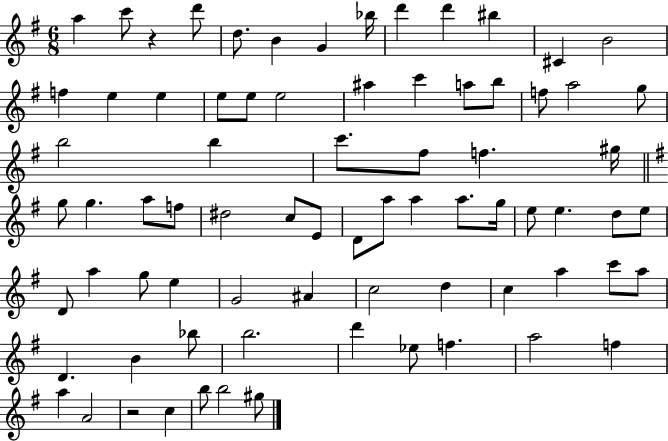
{
  \clef treble
  \numericTimeSignature
  \time 6/8
  \key g \major
  a''4 c'''8 r4 d'''8 | d''8. b'4 g'4 bes''16 | d'''4 d'''4 bis''4 | cis'4 b'2 | \break f''4 e''4 e''4 | e''8 e''8 e''2 | ais''4 c'''4 a''8 b''8 | f''8 a''2 g''8 | \break b''2 b''4 | c'''8. fis''8 f''4. gis''16 | \bar "||" \break \key g \major g''8 g''4. a''8 f''8 | dis''2 c''8 e'8 | d'8 a''8 a''4 a''8. g''16 | e''8 e''4. d''8 e''8 | \break d'8 a''4 g''8 e''4 | g'2 ais'4 | c''2 d''4 | c''4 a''4 c'''8 a''8 | \break d'4. b'4 bes''8 | b''2. | d'''4 ees''8 f''4. | a''2 f''4 | \break a''4 a'2 | r2 c''4 | b''8 b''2 gis''8 | \bar "|."
}